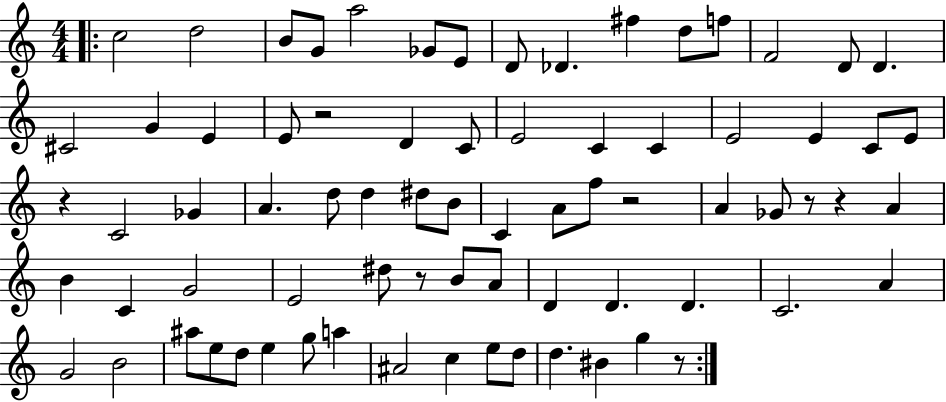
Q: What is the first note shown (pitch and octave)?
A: C5